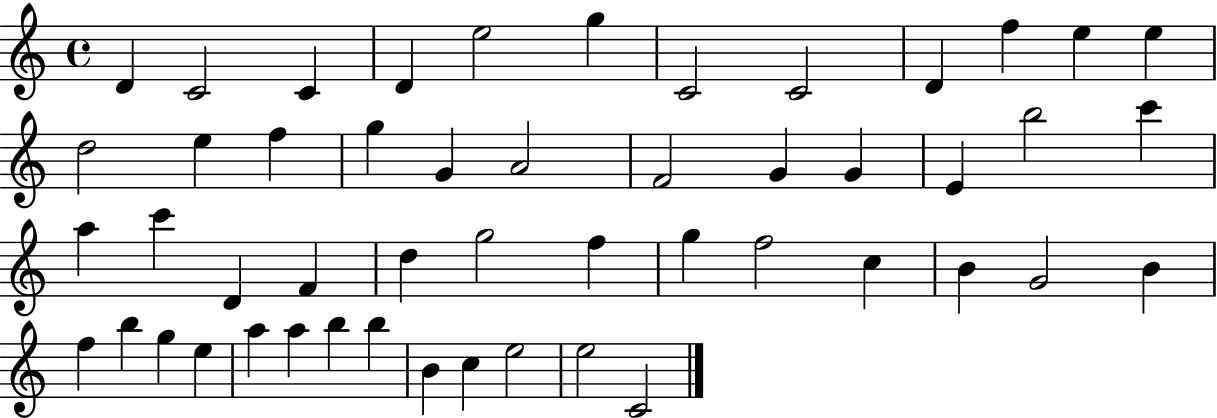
{
  \clef treble
  \time 4/4
  \defaultTimeSignature
  \key c \major
  d'4 c'2 c'4 | d'4 e''2 g''4 | c'2 c'2 | d'4 f''4 e''4 e''4 | \break d''2 e''4 f''4 | g''4 g'4 a'2 | f'2 g'4 g'4 | e'4 b''2 c'''4 | \break a''4 c'''4 d'4 f'4 | d''4 g''2 f''4 | g''4 f''2 c''4 | b'4 g'2 b'4 | \break f''4 b''4 g''4 e''4 | a''4 a''4 b''4 b''4 | b'4 c''4 e''2 | e''2 c'2 | \break \bar "|."
}